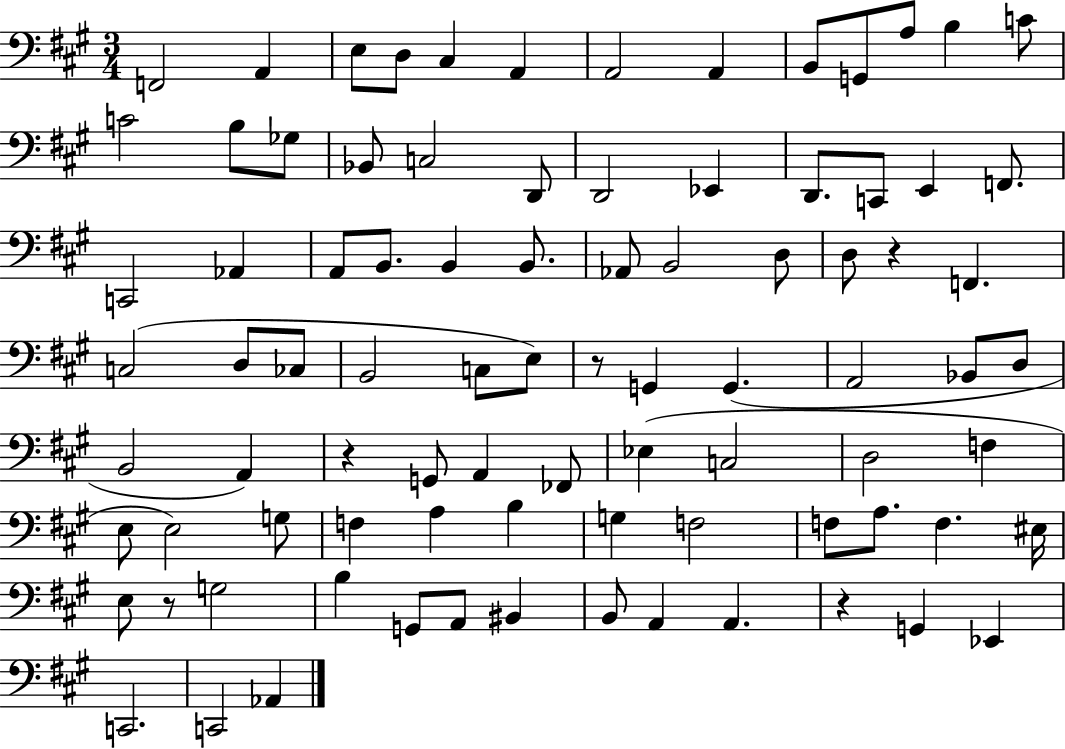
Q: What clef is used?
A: bass